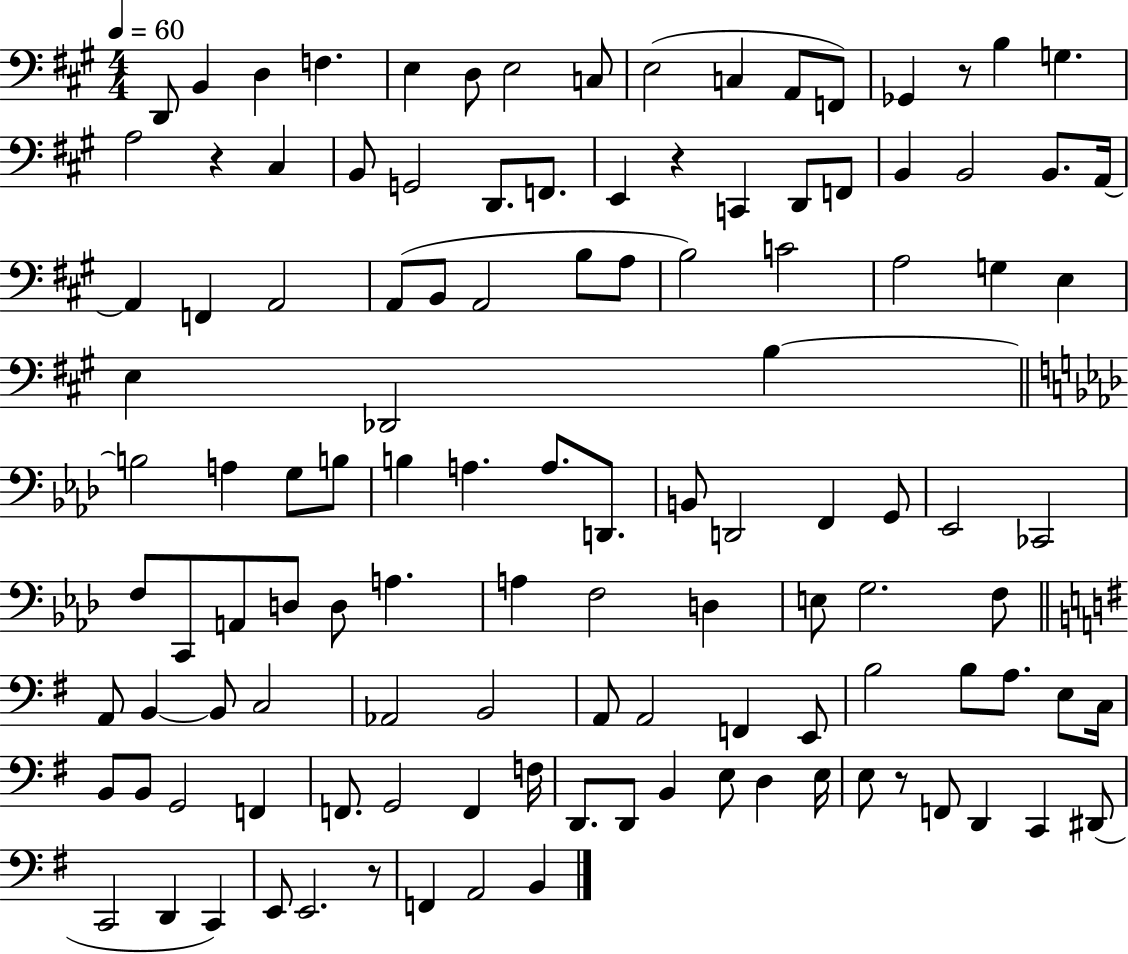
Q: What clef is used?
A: bass